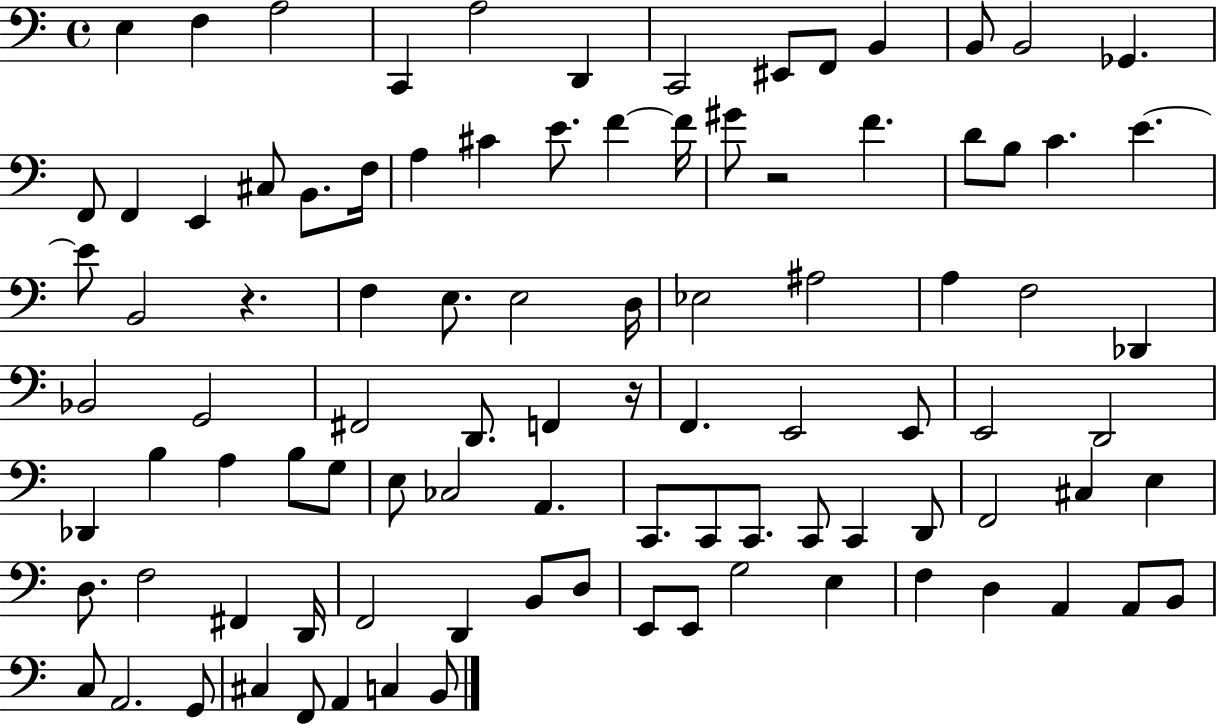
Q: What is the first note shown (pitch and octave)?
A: E3